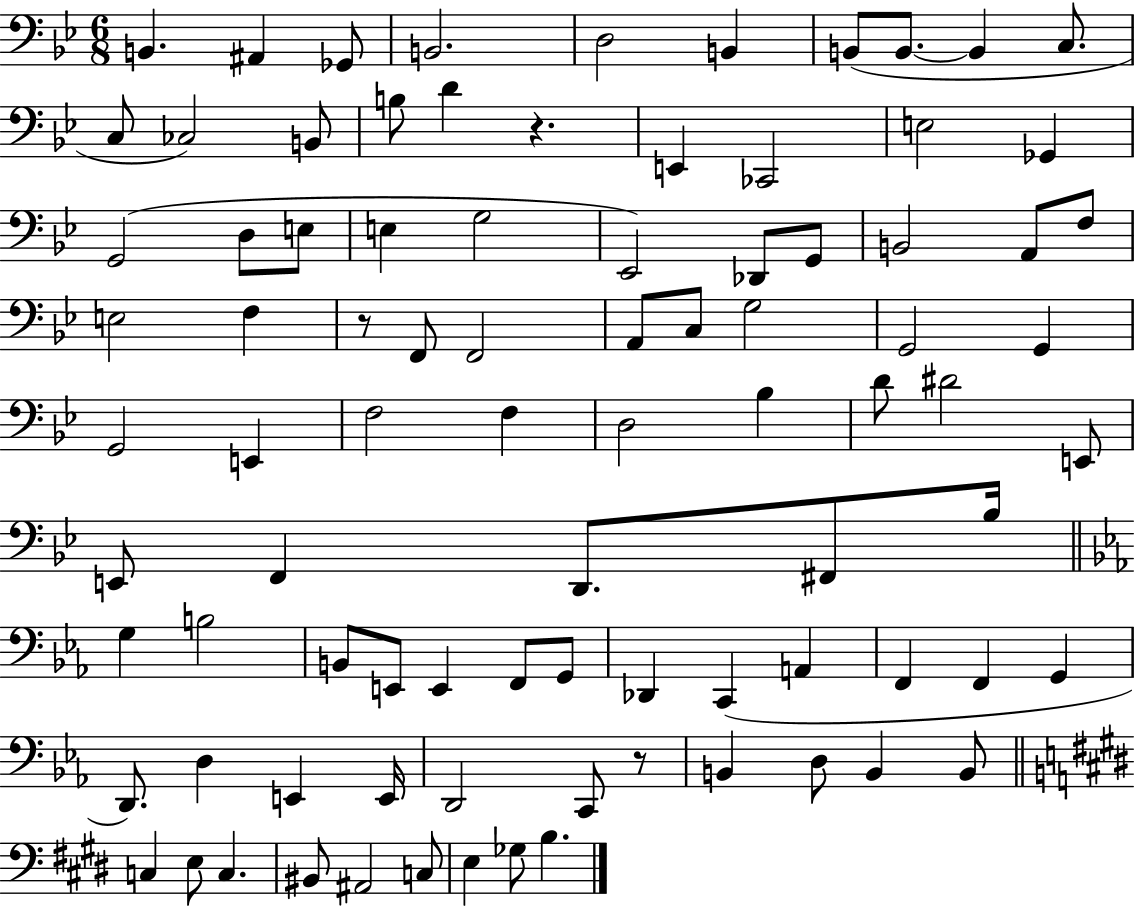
B2/q. A#2/q Gb2/e B2/h. D3/h B2/q B2/e B2/e. B2/q C3/e. C3/e Cb3/h B2/e B3/e D4/q R/q. E2/q Cb2/h E3/h Gb2/q G2/h D3/e E3/e E3/q G3/h Eb2/h Db2/e G2/e B2/h A2/e F3/e E3/h F3/q R/e F2/e F2/h A2/e C3/e G3/h G2/h G2/q G2/h E2/q F3/h F3/q D3/h Bb3/q D4/e D#4/h E2/e E2/e F2/q D2/e. F#2/e Bb3/s G3/q B3/h B2/e E2/e E2/q F2/e G2/e Db2/q C2/q A2/q F2/q F2/q G2/q D2/e. D3/q E2/q E2/s D2/h C2/e R/e B2/q D3/e B2/q B2/e C3/q E3/e C3/q. B#2/e A#2/h C3/e E3/q Gb3/e B3/q.